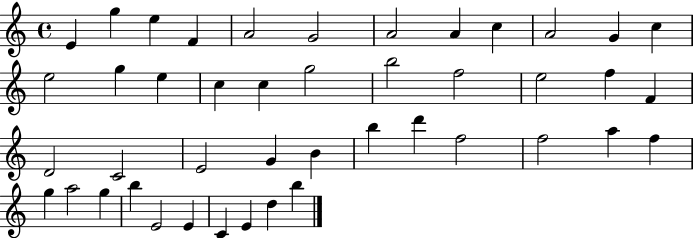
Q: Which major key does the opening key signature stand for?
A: C major